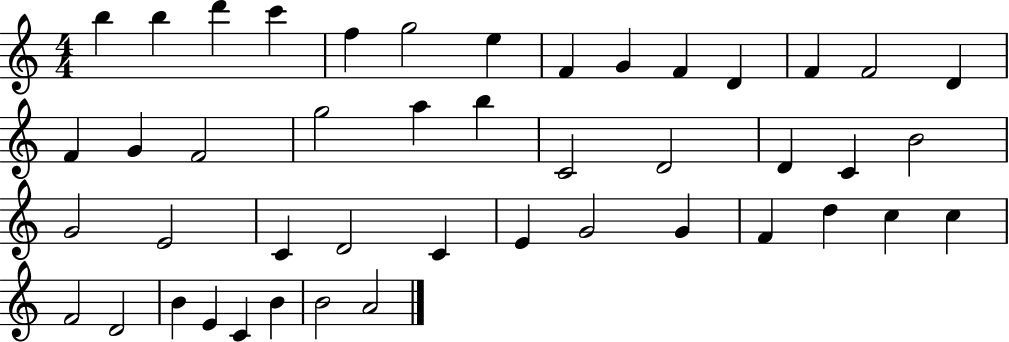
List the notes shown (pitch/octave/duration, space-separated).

B5/q B5/q D6/q C6/q F5/q G5/h E5/q F4/q G4/q F4/q D4/q F4/q F4/h D4/q F4/q G4/q F4/h G5/h A5/q B5/q C4/h D4/h D4/q C4/q B4/h G4/h E4/h C4/q D4/h C4/q E4/q G4/h G4/q F4/q D5/q C5/q C5/q F4/h D4/h B4/q E4/q C4/q B4/q B4/h A4/h